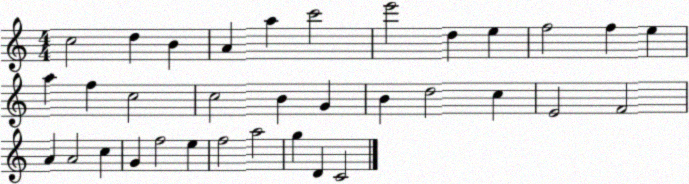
X:1
T:
M:4/4
L:1/8
K:C
c4 d2 B2 | A2 a2 c'4 | e'4 d2 e2 | f4 f2 e2 |
a2 f2 c4 | c4 B2 G2 | B2 d4 c2 | E4 F4 |
A2 A4 c2 | G2 f4 e2 | f4 a4 | g2 D2 C4 |]